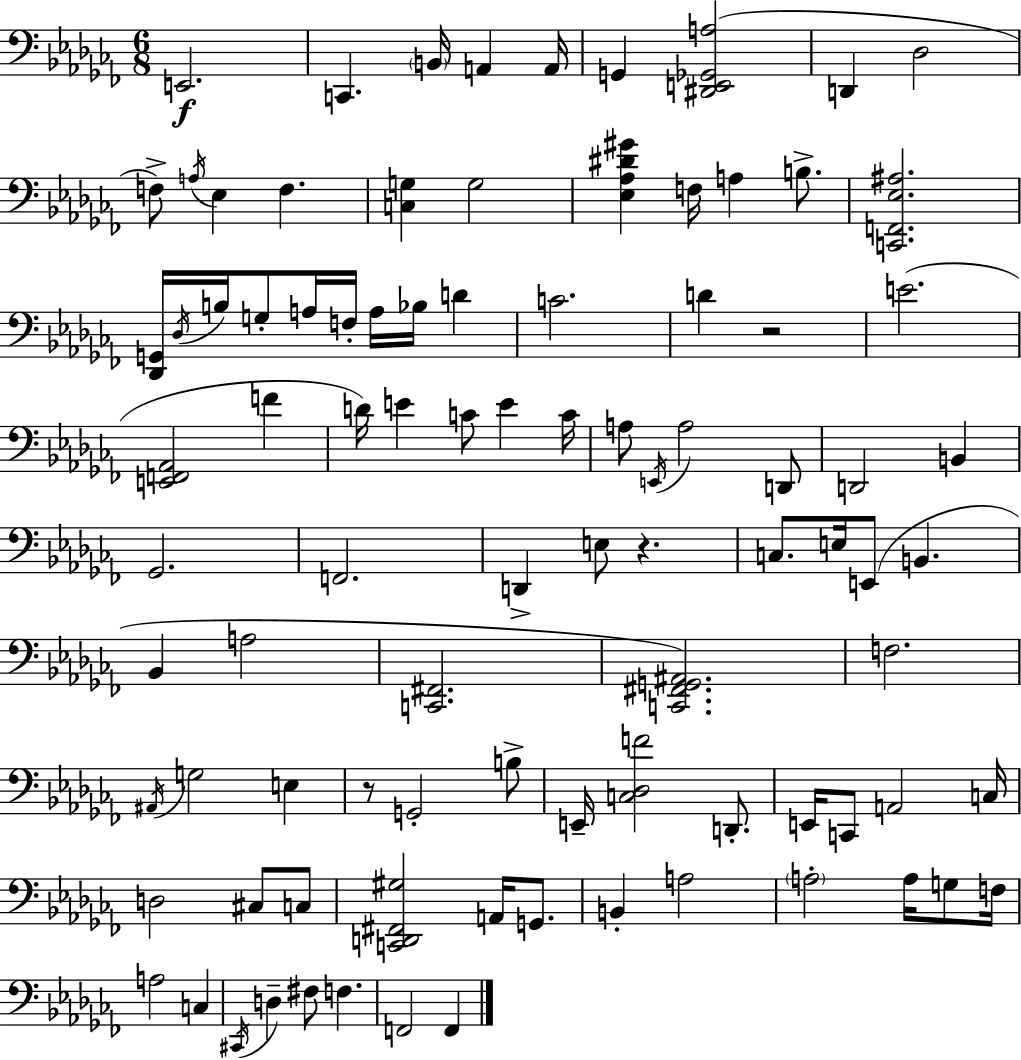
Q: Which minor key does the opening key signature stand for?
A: Ab minor